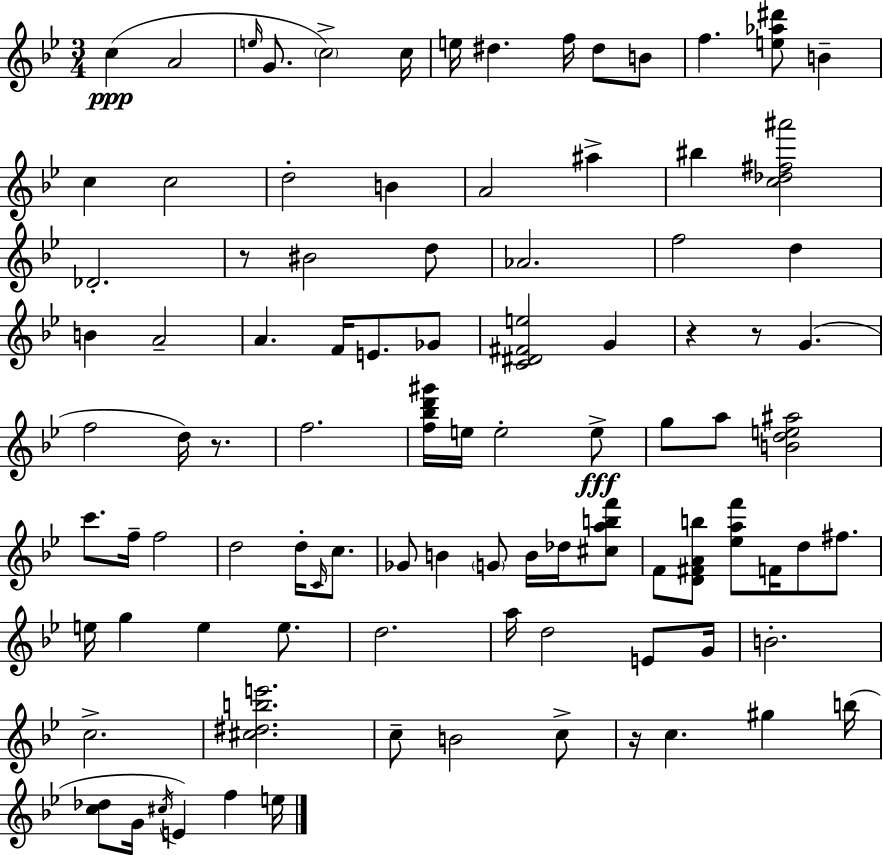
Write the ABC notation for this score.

X:1
T:
M:3/4
L:1/8
K:Gm
(!ppp!c2 A4 | {=e/2} G3/2 !accent!c4) c/2 | =e/2 ^d3 f/2 ^d =B | f3 [=e_a^d'] !tenuto!=B2 |
c2 c4 | .d4 =B2 | A4 !accent!^a2 | ^b2 [c_d^f^a']4 |
._D6 | z ^B4 d | _A6 | f4 d2 |
=B2 !tenuto!A4 | A3 F/2 =E3/2 _G | [C^D^F=e]4 G2 | z2 z (G3 |
f4 d/2) z3/2 | f6 | [fbd'^g']/2 =e/2 .=e4 !fff!!accent!=e | g a [=Bd=e^a]4 |
c'3/2 !tenuto!f/2 f4 | d4 .d/2 {C/2} c3/2 | _G =B2 =G =B/2 _d/2 [^ca=bf'] | F [D^FA=b] [ea=f'] =F/2 d ^f3/2 |
=e/2 g2 =e2 =e3/2 | d6 | a/2 d4 =E G/2 | .=B6 |
!accent!c6 | [^c^d=b=e']6 | !tenuto!c =B4 !accent!c | z/2 c3 ^g2 (=b/2 |
[c_d] G/2 {/^c/2} =E2) f2 =e/2 |]